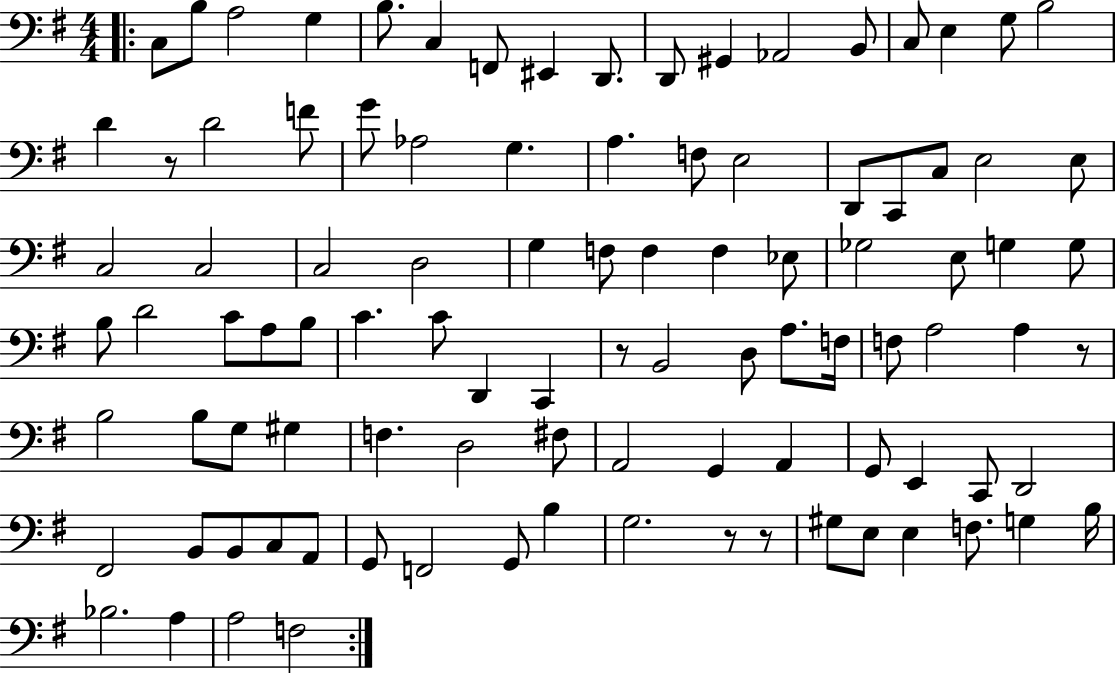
X:1
T:
M:4/4
L:1/8
K:G clef=bass
|: C, B, A,4 G,2 | B,3/2 C,2 =F,, ^E,,2 D,,3/2 | D,, ^G,,2 _A,,4 B,, | C, E,2 G, B,4 |
D2 z D4 =F | G _A,4 G,3 | A,3 =F, E,4 | D,, C,, C, E,4 E, |
C,4 C,4 | C,4 D,4 | G,2 =F, =F,2 =F,2 _E, | _G,4 E, =G,2 =G, |
B, D4 C A, B, | C3 C D,,2 C,,2 | z B,,4 D, A,3/2 =F,/2 | =F, A,4 A,2 z |
B,4 B, G, ^G,2 | =F,3 D,4 ^F, | A,,4 G,,2 A,,2 | G,, E,,2 C,, D,,4 |
F,,4 B,, B,, C, A,, | G,, =F,,4 G,, B,2 | G,6 z z | ^G, E, E,2 =F,3/2 =G,2 B,/2 |
_B,6 A,2 | A,4 =F,4 :|